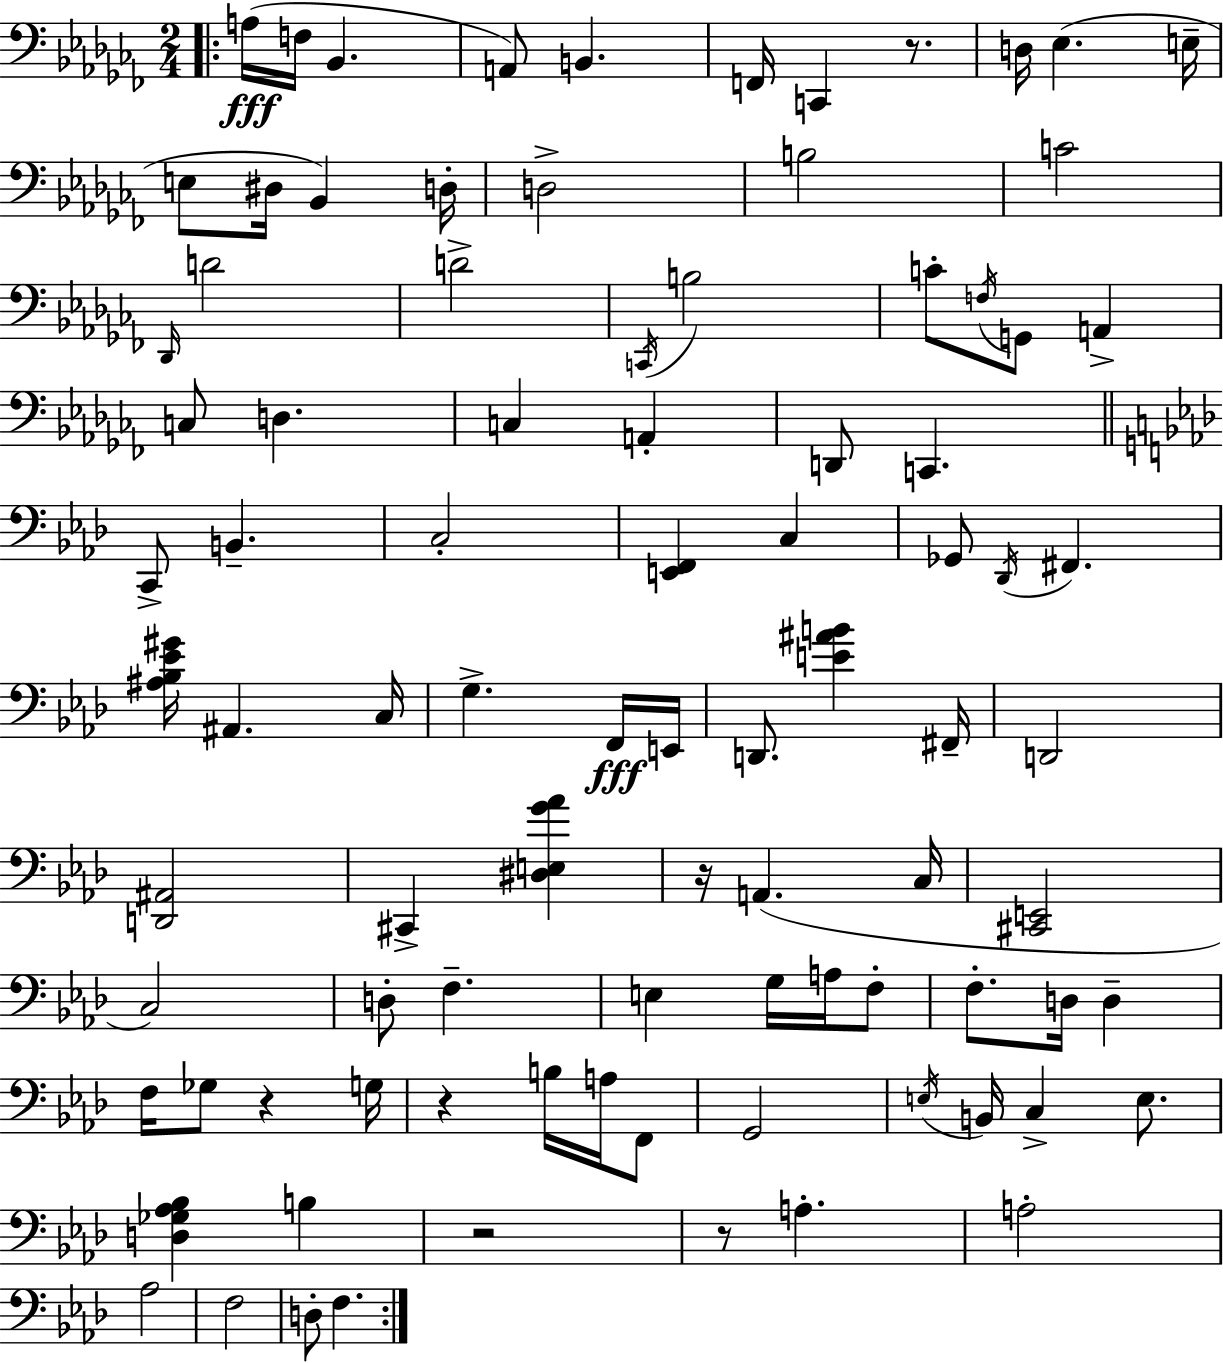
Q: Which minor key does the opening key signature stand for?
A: Ab minor